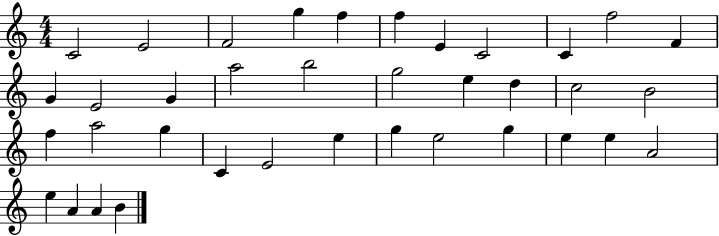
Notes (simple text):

C4/h E4/h F4/h G5/q F5/q F5/q E4/q C4/h C4/q F5/h F4/q G4/q E4/h G4/q A5/h B5/h G5/h E5/q D5/q C5/h B4/h F5/q A5/h G5/q C4/q E4/h E5/q G5/q E5/h G5/q E5/q E5/q A4/h E5/q A4/q A4/q B4/q